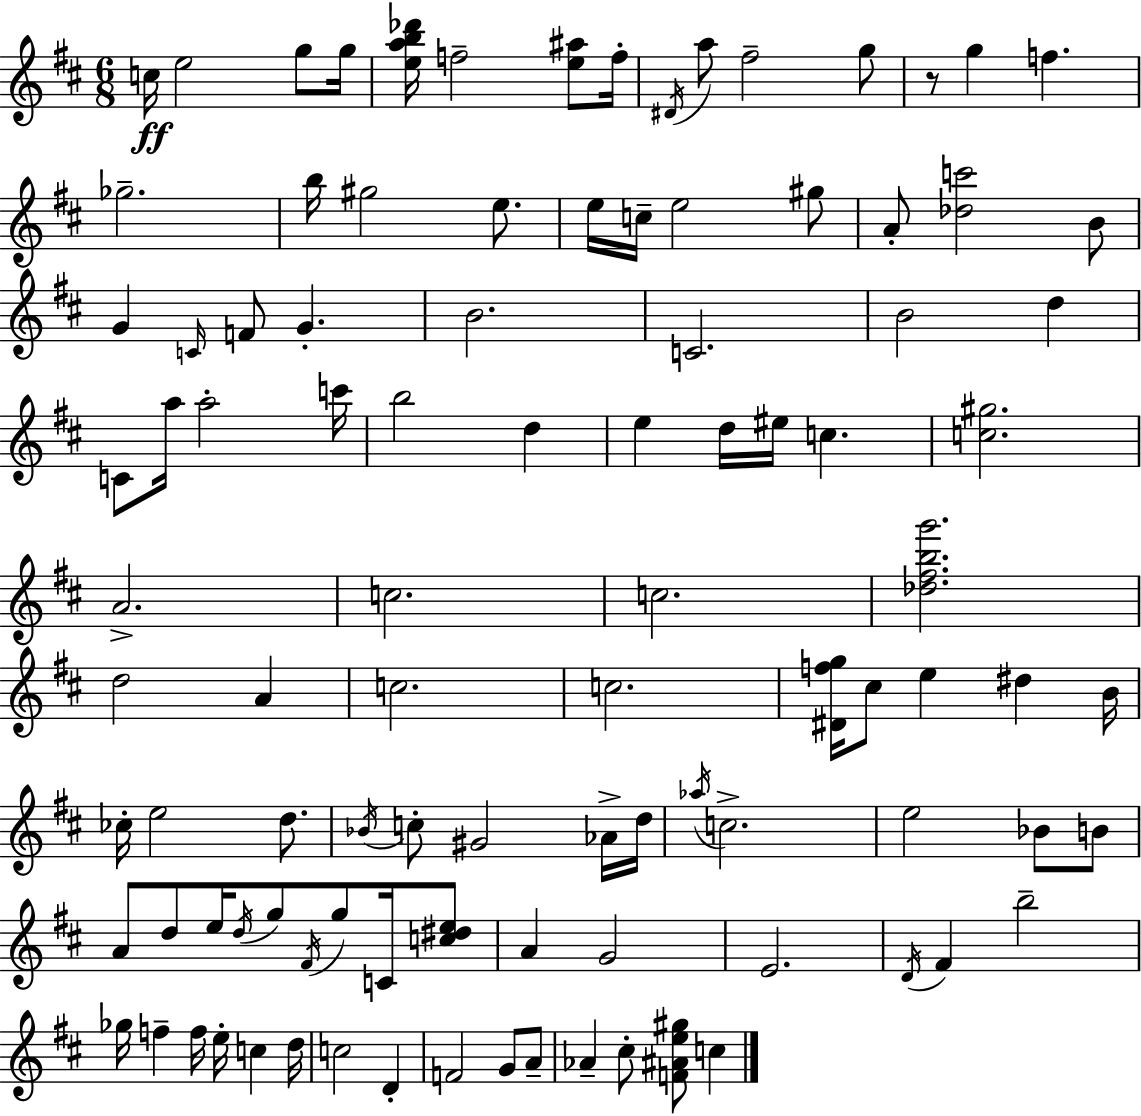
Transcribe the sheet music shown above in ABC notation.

X:1
T:
M:6/8
L:1/8
K:D
!ff!=c/2 e4 g g/2 | [eab_d']/2 !tenuto!=f4 [e^a] .=f/2 | {/^D/2} a !tenuto!f4 g | z g2 =f3 |
!tenuto!_g6 | b/2 ^g4 e3/2 | e/2 !tenuto!=c/2 e4 ^g | .A [_d=c']4 B |
G2 {=C/2} =F .G3 | B6 | =C6 | B4 d2 |
=C a/2 .a4 =c'/2 | b4 d2 | e2 d/2 ^e/2 =c3 | [=c^g]6 |
!accent!A6 | =c6 | =c6 | [_dfbg']6 |
d4 A2 | =c6 | =c6 | [^D=fg]/2 c e2 ^d2 B/2 |
._c/2 e4 d3/2 | {/_B/2} .=c ^G4 !accent!_A/2 d/2 | {/_a/2} !accent!=c6 | e4 _B =B |
A d e/2 {/d/2} g {/F/2} g =C/2 [=c^de] | A2 G4 | E6 | {/D/2} F2 !tenuto!b4 |
_g/2 !tenuto!=f2 =f/2 .e/2 =c2 d/2 | =c4 .D2 | =F4 G !tenuto!A | !tenuto!_A2 .c [=F^Ae^g] =c2 |]